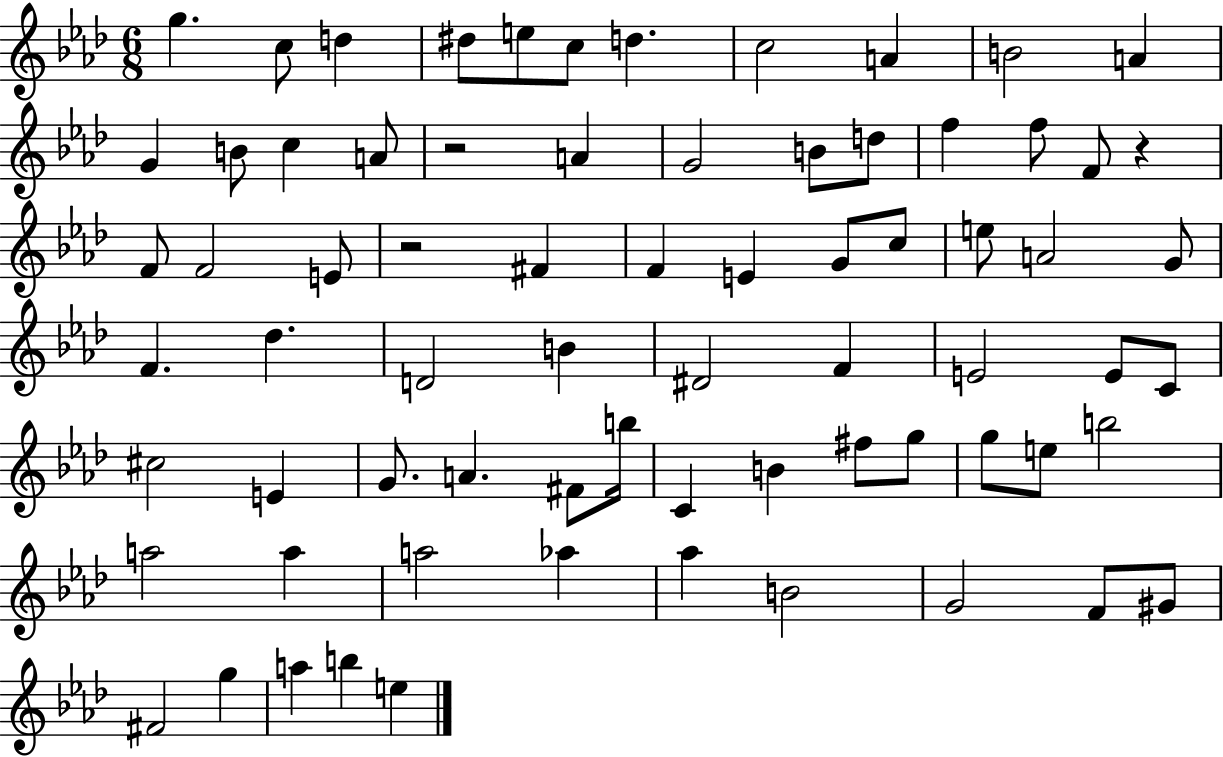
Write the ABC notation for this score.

X:1
T:
M:6/8
L:1/8
K:Ab
g3 c =d2 | ^d =e c =d3 | c4 =A2 | =B4 =A2 |
G2 =B c2 =A | z4 =A2 | G4 =B =d | f2 f F z2 |
F F4 =E | z4 ^F2 | F2 =E2 G c | =e =A4 G |
F3 d3 | =D4 =B2 | ^D4 F2 | =E4 =E C |
^c4 =E2 | G3/2 =A3 ^F =b/2 | C2 =B2 ^f g | g =e =b4 |
=a4 =a2 | =a4 _a2 | a2 =B4 | G4 F ^G |
^F4 g2 | =a2 =b2 =e2 |]